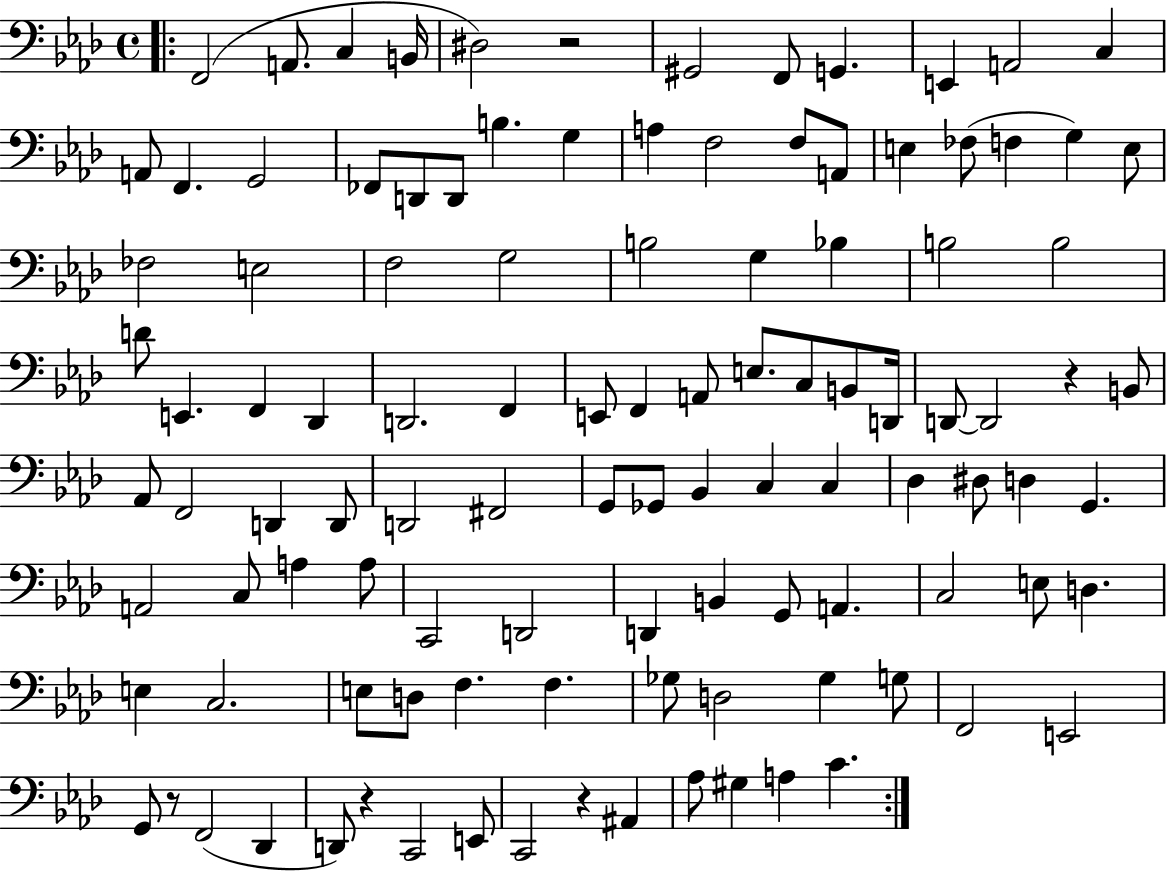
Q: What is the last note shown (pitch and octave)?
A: C4